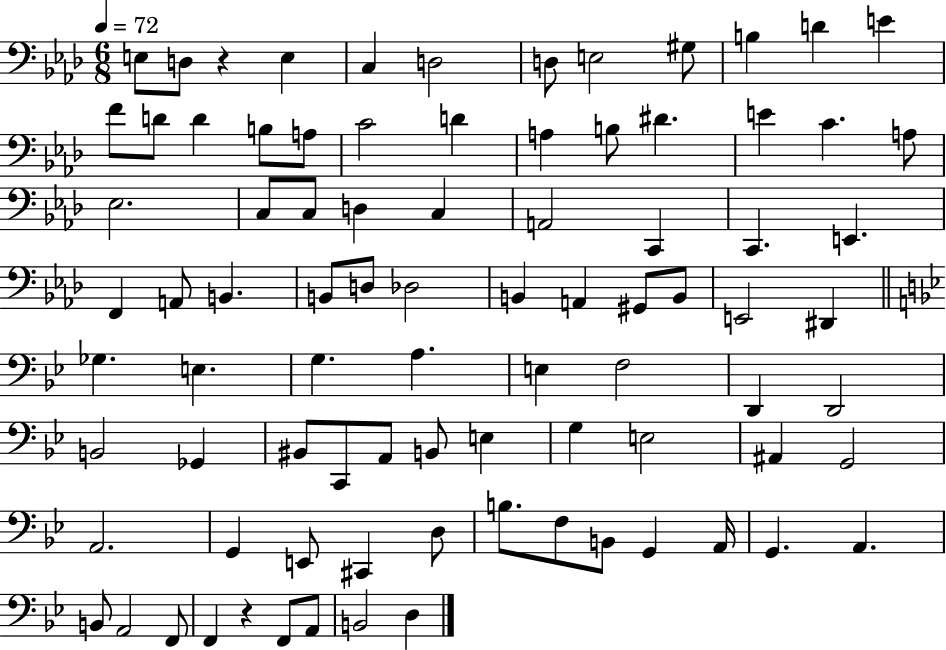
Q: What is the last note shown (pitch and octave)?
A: D3